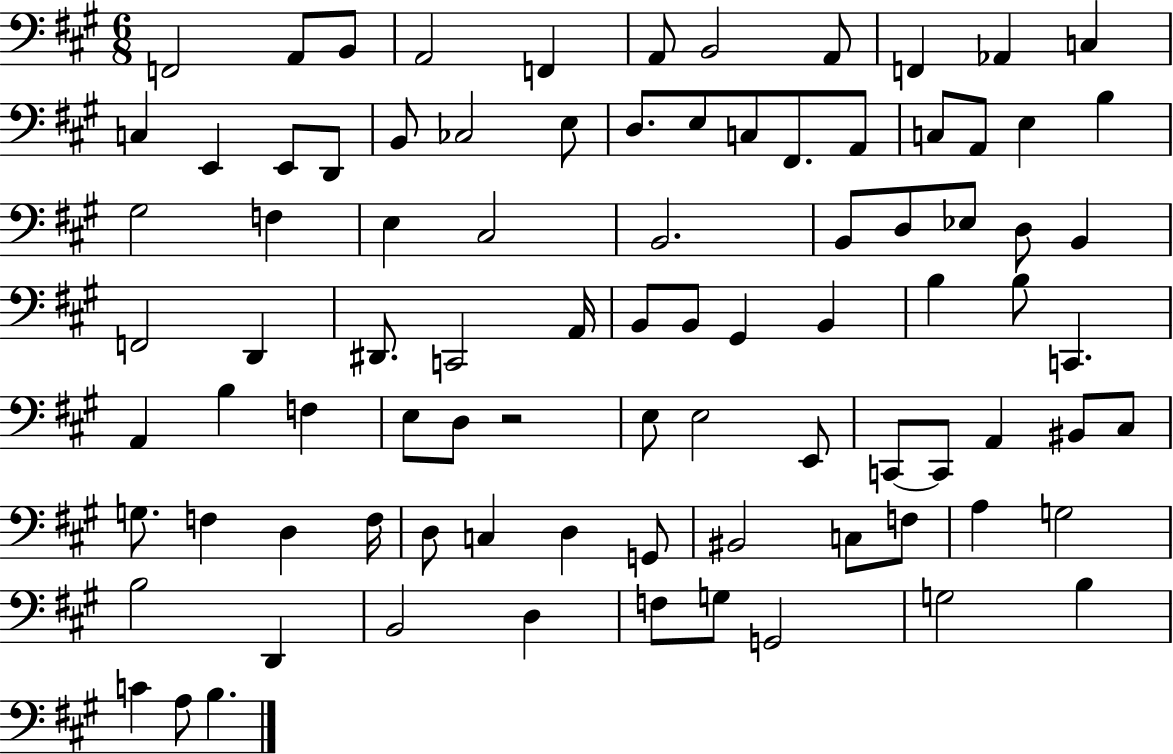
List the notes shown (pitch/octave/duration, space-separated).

F2/h A2/e B2/e A2/h F2/q A2/e B2/h A2/e F2/q Ab2/q C3/q C3/q E2/q E2/e D2/e B2/e Cb3/h E3/e D3/e. E3/e C3/e F#2/e. A2/e C3/e A2/e E3/q B3/q G#3/h F3/q E3/q C#3/h B2/h. B2/e D3/e Eb3/e D3/e B2/q F2/h D2/q D#2/e. C2/h A2/s B2/e B2/e G#2/q B2/q B3/q B3/e C2/q. A2/q B3/q F3/q E3/e D3/e R/h E3/e E3/h E2/e C2/e C2/e A2/q B#2/e C#3/e G3/e. F3/q D3/q F3/s D3/e C3/q D3/q G2/e B#2/h C3/e F3/e A3/q G3/h B3/h D2/q B2/h D3/q F3/e G3/e G2/h G3/h B3/q C4/q A3/e B3/q.